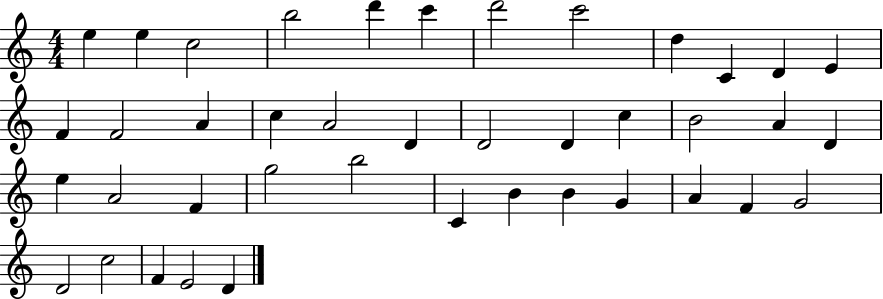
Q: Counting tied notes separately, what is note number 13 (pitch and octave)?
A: F4